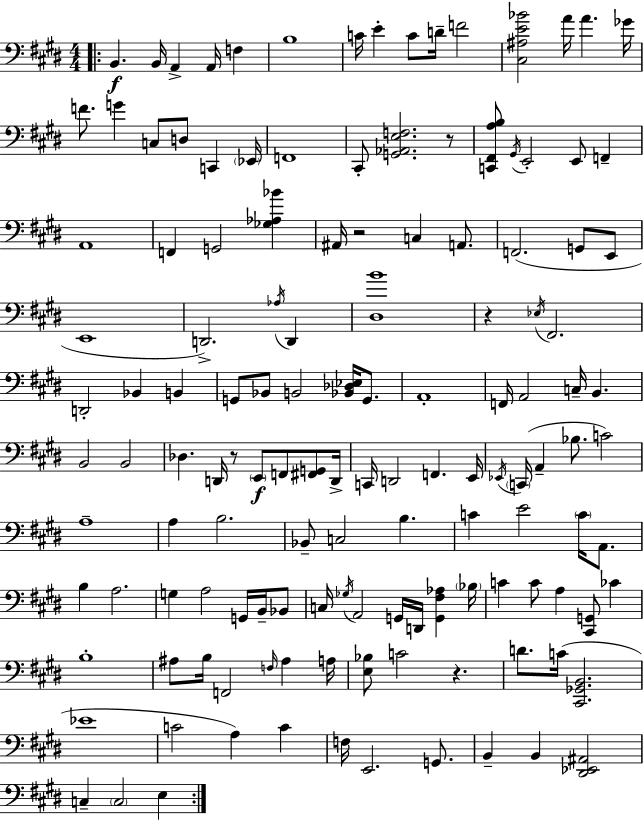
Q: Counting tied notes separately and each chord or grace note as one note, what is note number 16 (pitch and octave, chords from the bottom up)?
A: F4